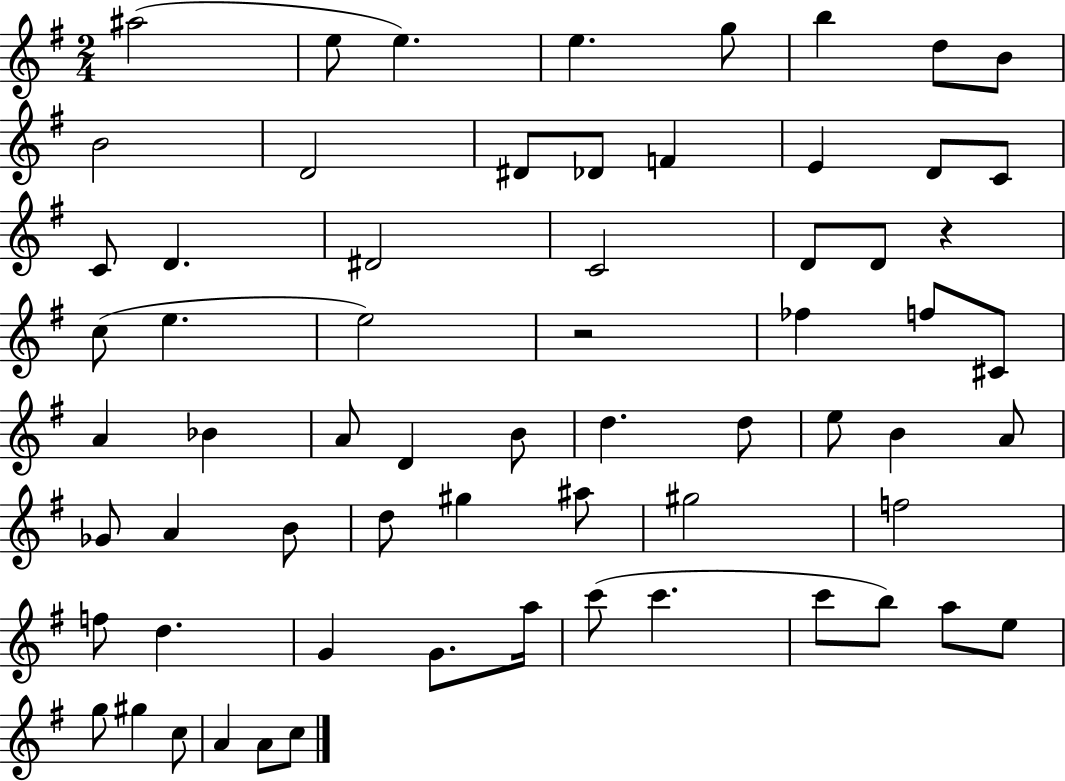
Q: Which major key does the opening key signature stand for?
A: G major